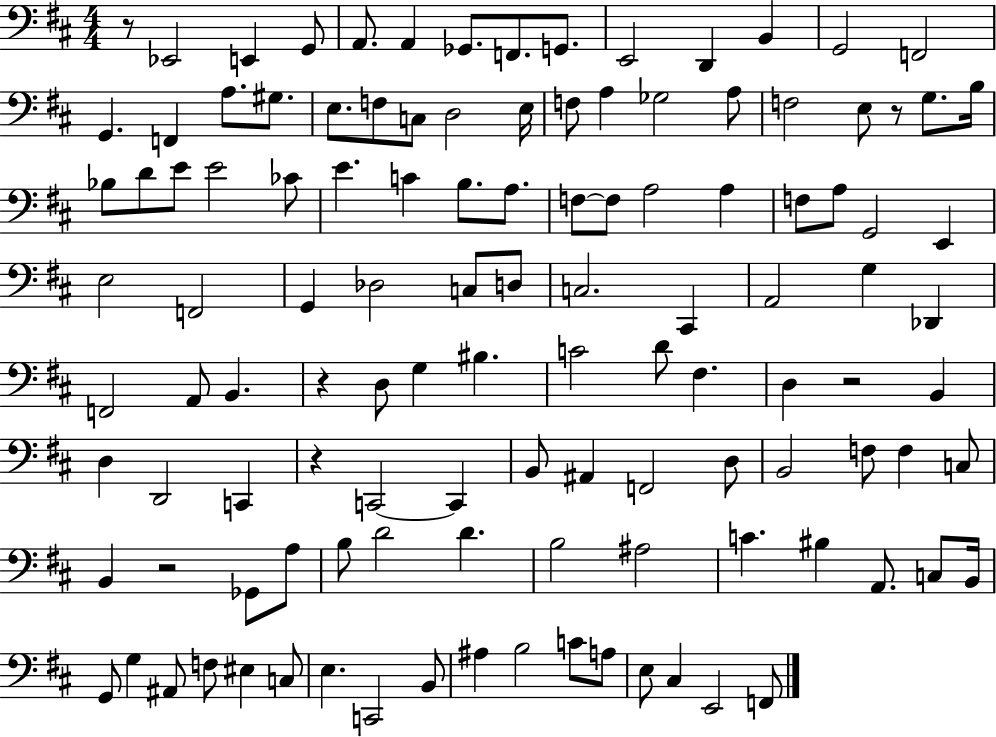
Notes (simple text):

R/e Eb2/h E2/q G2/e A2/e. A2/q Gb2/e. F2/e. G2/e. E2/h D2/q B2/q G2/h F2/h G2/q. F2/q A3/e. G#3/e. E3/e. F3/e C3/e D3/h E3/s F3/e A3/q Gb3/h A3/e F3/h E3/e R/e G3/e. B3/s Bb3/e D4/e E4/e E4/h Cb4/e E4/q. C4/q B3/e. A3/e. F3/e F3/e A3/h A3/q F3/e A3/e G2/h E2/q E3/h F2/h G2/q Db3/h C3/e D3/e C3/h. C#2/q A2/h G3/q Db2/q F2/h A2/e B2/q. R/q D3/e G3/q B#3/q. C4/h D4/e F#3/q. D3/q R/h B2/q D3/q D2/h C2/q R/q C2/h C2/q B2/e A#2/q F2/h D3/e B2/h F3/e F3/q C3/e B2/q R/h Gb2/e A3/e B3/e D4/h D4/q. B3/h A#3/h C4/q. B#3/q A2/e. C3/e B2/s G2/e G3/q A#2/e F3/e E#3/q C3/e E3/q. C2/h B2/e A#3/q B3/h C4/e A3/e E3/e C#3/q E2/h F2/e